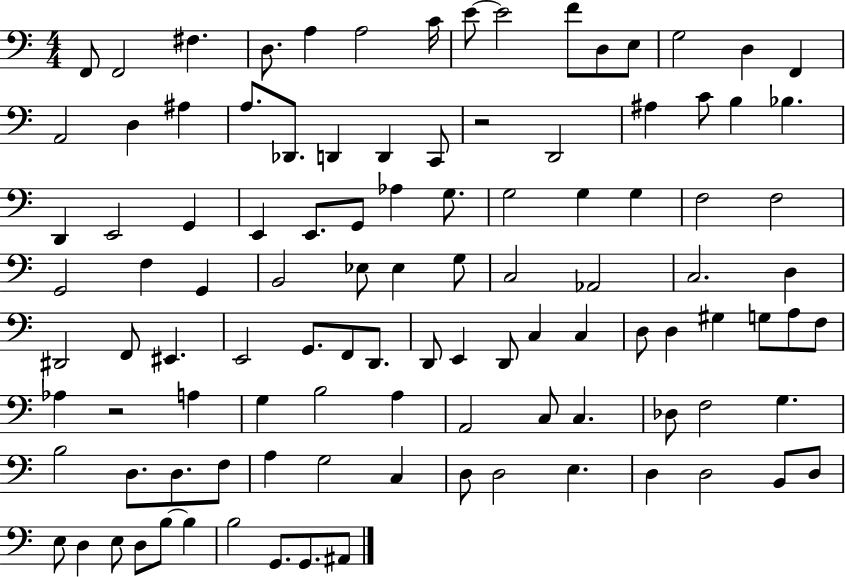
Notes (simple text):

F2/e F2/h F#3/q. D3/e. A3/q A3/h C4/s E4/e E4/h F4/e D3/e E3/e G3/h D3/q F2/q A2/h D3/q A#3/q A3/e. Db2/e. D2/q D2/q C2/e R/h D2/h A#3/q C4/e B3/q Bb3/q. D2/q E2/h G2/q E2/q E2/e. G2/e Ab3/q G3/e. G3/h G3/q G3/q F3/h F3/h G2/h F3/q G2/q B2/h Eb3/e Eb3/q G3/e C3/h Ab2/h C3/h. D3/q D#2/h F2/e E#2/q. E2/h G2/e. F2/e D2/e. D2/e E2/q D2/e C3/q C3/q D3/e D3/q G#3/q G3/e A3/e F3/e Ab3/q R/h A3/q G3/q B3/h A3/q A2/h C3/e C3/q. Db3/e F3/h G3/q. B3/h D3/e. D3/e. F3/e A3/q G3/h C3/q D3/e D3/h E3/q. D3/q D3/h B2/e D3/e E3/e D3/q E3/e D3/e B3/e B3/q B3/h G2/e. G2/e. A#2/e